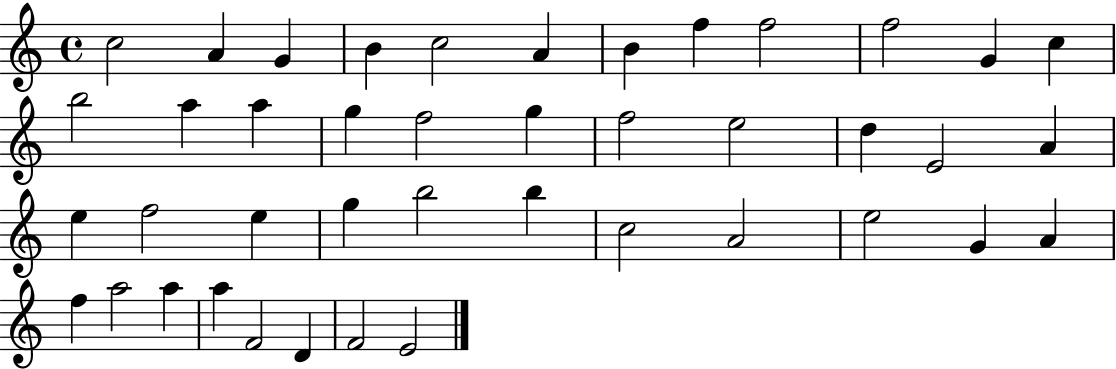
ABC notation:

X:1
T:
M:C
L:1/8
K:C
c4 A2 G2 | B2 c4 A2 | B2 f2 f4 | f4 G2 c2 |
b4 a2 a2 | g2 f4 g2 | f4 e4 | d2 E4 A2 |
e2 f4 e2 | g2 b4 b2 | c4 A4 | e4 G2 A2 |
f2 a4 a2 | a2 F4 D2 | F4 E4 |]